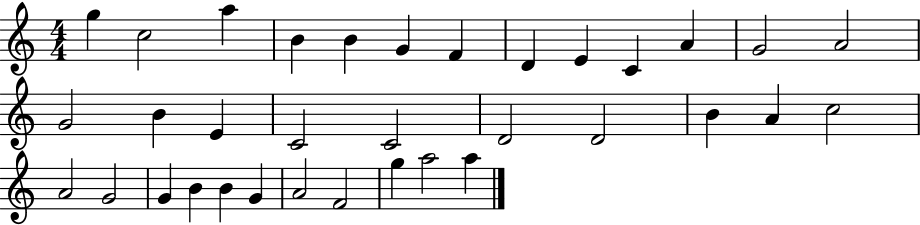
G5/q C5/h A5/q B4/q B4/q G4/q F4/q D4/q E4/q C4/q A4/q G4/h A4/h G4/h B4/q E4/q C4/h C4/h D4/h D4/h B4/q A4/q C5/h A4/h G4/h G4/q B4/q B4/q G4/q A4/h F4/h G5/q A5/h A5/q